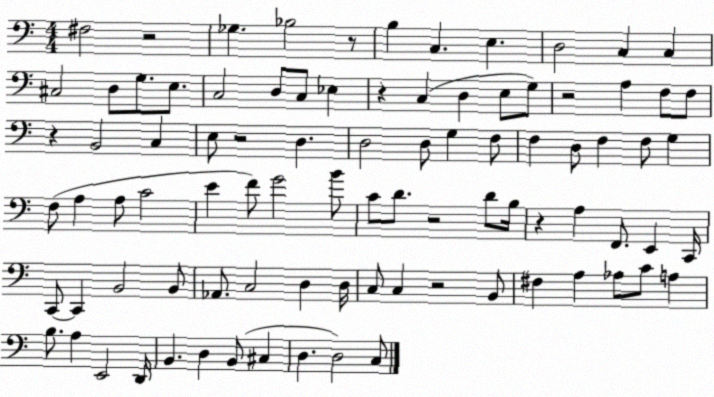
X:1
T:
M:4/4
L:1/8
K:C clef=bass
^F,4 z4 | _G,3 _B,4 z | B,2 C,3 E,3 | D,4 C,2 C,2 |
^C,4 D, G,3/2 E,3/2 | C,4 D, C, _E,2 | z2 (C,2 D,2 E, G,) | z4 A,2 F, F, |
z2 B,,4 C,2 | E, z4 D,3 | D,4 D, G,2 F, | F,2 D, F,2 F, G,2 |
(F, A,2 A, C4 | E2 F) G4 B | C D3/2 z4 D B,/2 | z2 A,2 F,,3/2 E,,2 C,,/2 |
C,,- C,,2 B,,4 B,, | _A,,3/2 C,4 D,2 D,/2 | C, C,2 z4 B,, | ^F,2 A,2 _A, C =A,2 |
B,3/2 A,2 E,,4 D,,/2 | B,,3 D,2 (B,, ^C,2 | D,3 D,4) C, |]